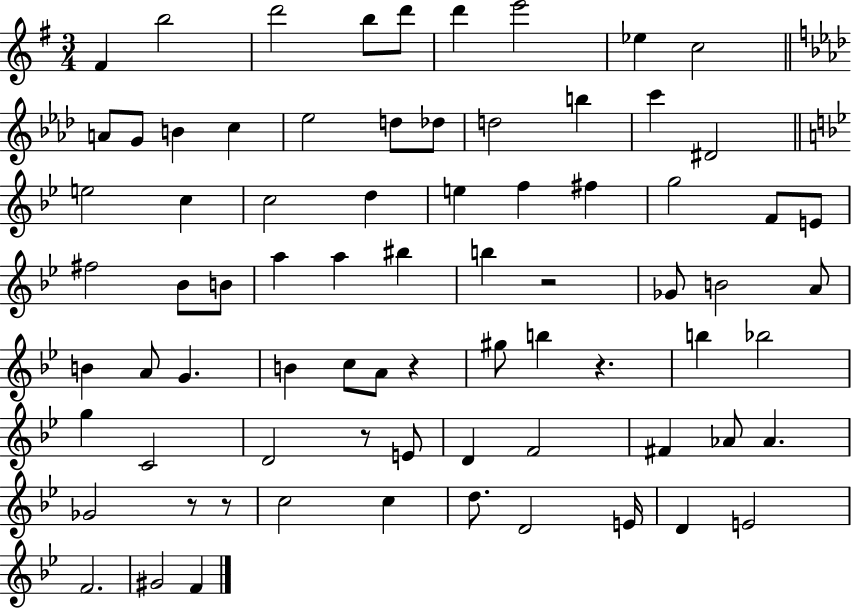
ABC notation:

X:1
T:
M:3/4
L:1/8
K:G
F2 b4 | d'4 b d' | d'2 e'4 | _e2 c4 ||
K:Ab
=A G =B2 c2 | e4 =d _d | =d4 =b2 | c'2 ^D4 ||
K:Gm
=e4 c2 | c4 d2 | =e2 f2 ^f2 | g4 F =E |
^f4 B =B | a2 a2 ^b2 | =b2 z4 | _G =B4 A |
=B2 A G3 | =B2 c A z2 | ^g =b2 z3 | =b2 _b4 |
g2 C4 | D4 z =E | D2 F4 | ^F2 _A _A3 |
_G4 z z | c4 c2 | d3/2 D4 =E/2 | D2 =E4 |
F6 | ^G4 F2 |]